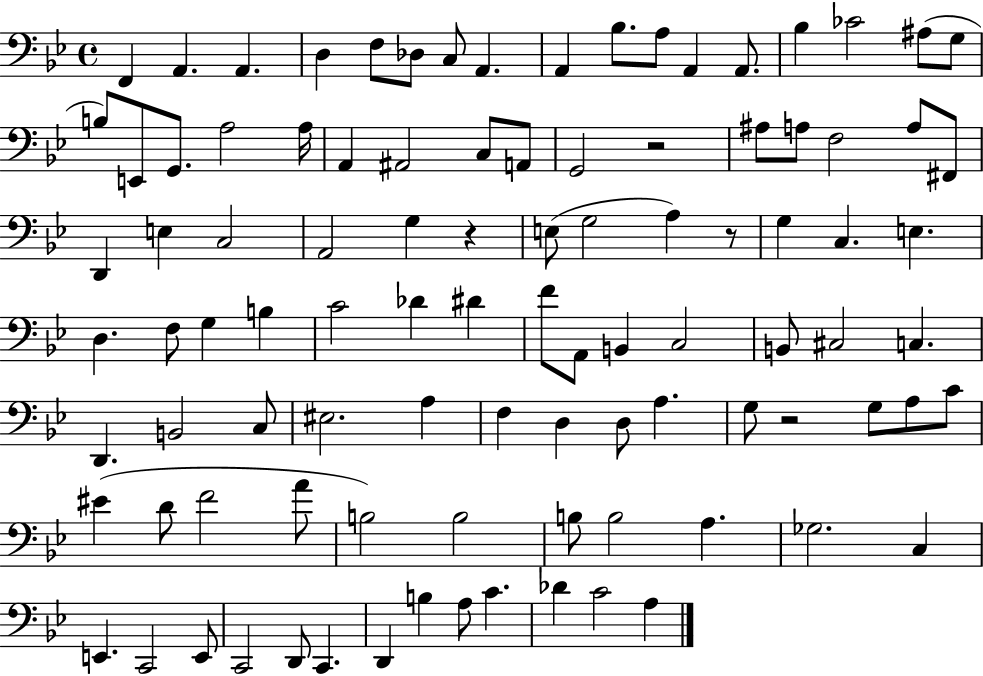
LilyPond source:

{
  \clef bass
  \time 4/4
  \defaultTimeSignature
  \key bes \major
  f,4 a,4. a,4. | d4 f8 des8 c8 a,4. | a,4 bes8. a8 a,4 a,8. | bes4 ces'2 ais8( g8 | \break b8) e,8 g,8. a2 a16 | a,4 ais,2 c8 a,8 | g,2 r2 | ais8 a8 f2 a8 fis,8 | \break d,4 e4 c2 | a,2 g4 r4 | e8( g2 a4) r8 | g4 c4. e4. | \break d4. f8 g4 b4 | c'2 des'4 dis'4 | f'8 a,8 b,4 c2 | b,8 cis2 c4. | \break d,4. b,2 c8 | eis2. a4 | f4 d4 d8 a4. | g8 r2 g8 a8 c'8 | \break eis'4( d'8 f'2 a'8 | b2) b2 | b8 b2 a4. | ges2. c4 | \break e,4. c,2 e,8 | c,2 d,8 c,4. | d,4 b4 a8 c'4. | des'4 c'2 a4 | \break \bar "|."
}